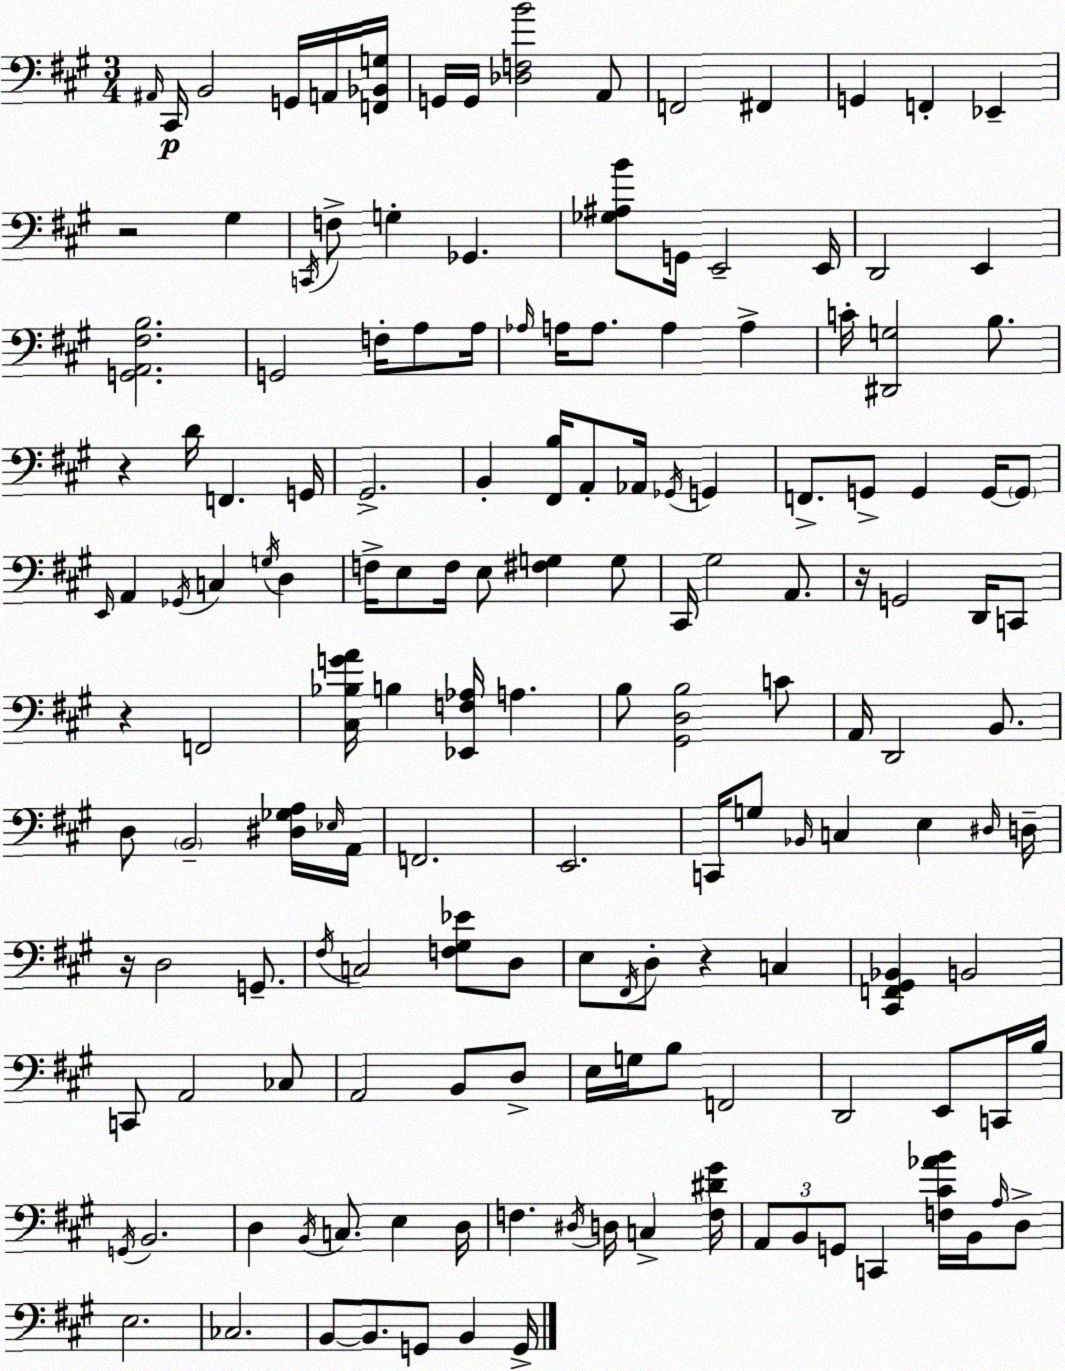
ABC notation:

X:1
T:
M:3/4
L:1/8
K:A clef=bass
{^A,,/2} !p!C,,/2 B,,4 =G,,/2 =A,,/2 [=F,,_B,,=G,]/2 | =G,,/2 =G,,/2 [_D,=F,B]4 A,, | =F,,4 ^F,,2 | =G,,2 .=F,,2 !tenuto!_E,,2 |
z4 G,2 | {/=C,,/2} !accent!=F, .=G,2 _G,,3 | [_G,^A,B] =G,,/2 !tenuto!E,,4 E,,/2 | D,,4 E,,2 |
[=G,,A,,F,B,]6 | =G,,4 .=F,/2 A, A,/2 | {_A,/2} =A,/2 =A,3/2 =A,2 !accent!=A,2 | .=C/2 [^D,,=G,]4 B,3/2 |
z2 D/2 =F,,3 =G,,/2 | !accent!G,,6 | .B,,2 [F,,B,]/2 .A,, _A,,/2 {/_G,,/2} =G,,2 | !accent!=F,,3/2 !accent!=G,, =G,,2 =G,,/2- =G,, |
{E,,/2} A,,2 {/_G,,/2} =C,2 {/=G,/2} D,2 | !accent!=F,/2 E, =F,/2 E, [^F,=G,]2 =G, | C,,/2 G,4 A,,3/2 | z/2 =G,,4 D,,/2 =C,, |
z2 =F,,4 | [C,_B,=GA]/2 =B,2 [_E,,=F,_A,]/2 =A,3 | B, [G,,D,B,]4 =C | A,,/2 D,,4 B,,3/2 |
D, !tenuto!B,,4 [^D,_G,A,]/2 {_E,/2} A,,/2 | =F,,6 | E,,6 | =C,,/2 =G, {_B,,/2} =C,2 E,2 {^D,/2} !tenuto!=D,/2 |
z/2 D,4 !tenuto!=G,,3/2 | {/F,/2} =C,4 [=F,G,_E] D, | E, {/F,,/2} .D, z2 =C,2 | [C,,=F,,G,,_B,,]2 =B,,4 |
=C,, A,,4 _C, | A,,4 B,, !accent!D, | E,/2 =G,/2 B, =F,,4 | D,,4 E,, =C,,/2 B,/2 |
{/=G,,/2} B,,6 | D,2 {/B,,/2} =C,3/2 E,2 D,/2 | =F,3 {/^D,/2} =D,/2 !accent!=C,2 [=F,^DG]/2 | (3A,, B,, =G,, =C,,2 [=F,^C_AB]/2 B,,/2 {=A,/2} !accent!D, |
E,6 | _C,6 | B,,- B,,3/2 =G,, B,,2 !accent!=G,,/2 |]